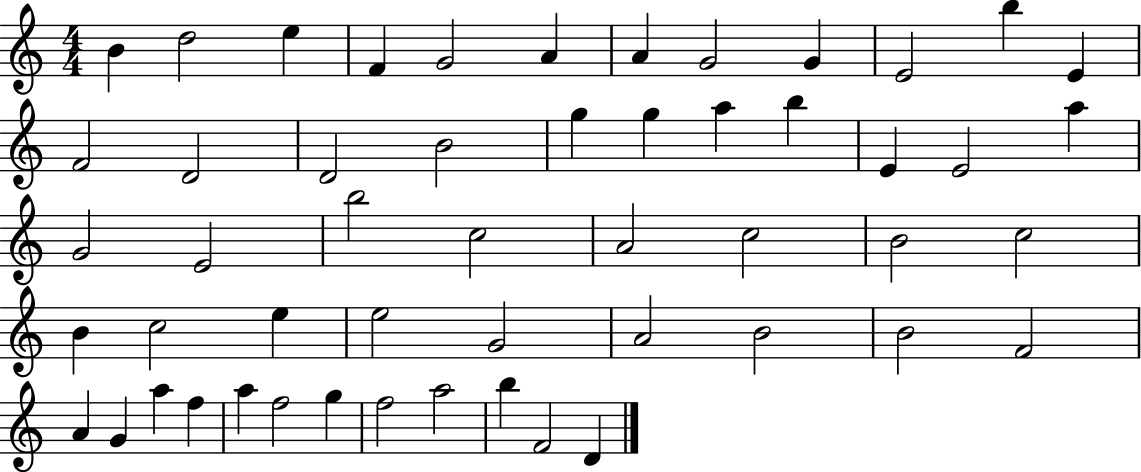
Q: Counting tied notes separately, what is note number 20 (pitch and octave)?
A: B5